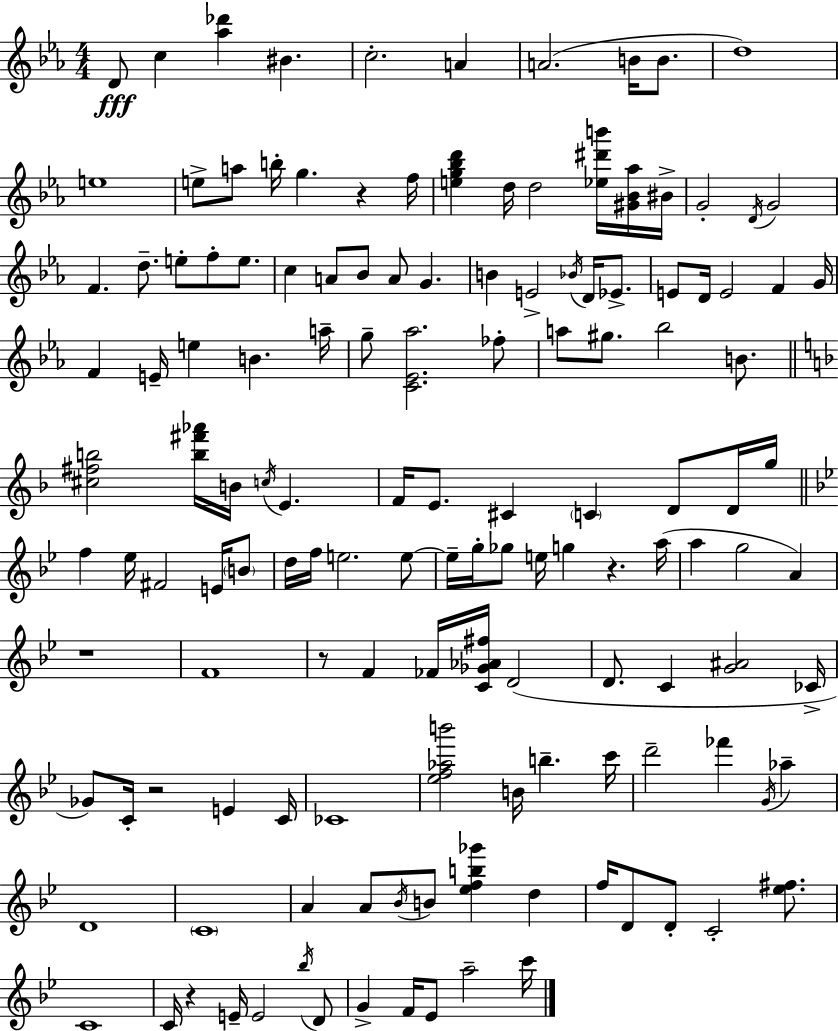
{
  \clef treble
  \numericTimeSignature
  \time 4/4
  \key c \minor
  d'8\fff c''4 <aes'' des'''>4 bis'4. | c''2.-. a'4 | a'2.( b'16 b'8. | d''1) | \break e''1 | e''8-> a''8 b''16-. g''4. r4 f''16 | <e'' g'' bes'' d'''>4 d''16 d''2 <ees'' dis''' b'''>16 <gis' bes' aes''>16 bis'16-> | g'2-. \acciaccatura { d'16 } g'2 | \break f'4. d''8.-- e''8-. f''8-. e''8. | c''4 a'8 bes'8 a'8 g'4. | b'4 e'2-> \acciaccatura { bes'16 } d'16 ees'8.-> | e'8 d'16 e'2 f'4 g'16 | \break f'4 e'16-- e''4 b'4. a''16-- | g''8-- <c' ees' aes''>2. fes''8-. | a''8 gis''8. bes''2 b'8. | \bar "||" \break \key d \minor <cis'' fis'' b''>2 <b'' fis''' aes'''>16 b'16 \acciaccatura { c''16 } e'4. | f'16 e'8. cis'4 \parenthesize c'4 d'8 d'16 g''16 | \bar "||" \break \key bes \major f''4 ees''16 fis'2 e'16 \parenthesize b'8 | d''16 f''16 e''2. e''8~ | e''16-- g''16-. ges''8 e''16 g''4 r4. a''16( | a''4 g''2 a'4) | \break r1 | f'1 | r8 f'4 fes'16 <c' ges' aes' fis''>16 d'2( | d'8. c'4 <g' ais'>2 ces'16-> | \break ges'8) c'16-. r2 e'4 c'16 | ces'1 | <ees'' f'' aes'' b'''>2 b'16 b''4.-- c'''16 | d'''2-- fes'''4 \acciaccatura { g'16 } aes''4-- | \break d'1 | \parenthesize c'1 | a'4 a'8 \acciaccatura { bes'16 } b'8 <ees'' f'' b'' ges'''>4 d''4 | f''16 d'8 d'8-. c'2-. <ees'' fis''>8. | \break c'1 | c'16 r4 e'16-- e'2 \acciaccatura { bes''16 } d'8 | g'4-> f'16 ees'8 a''2-- c'''16 | \bar "|."
}